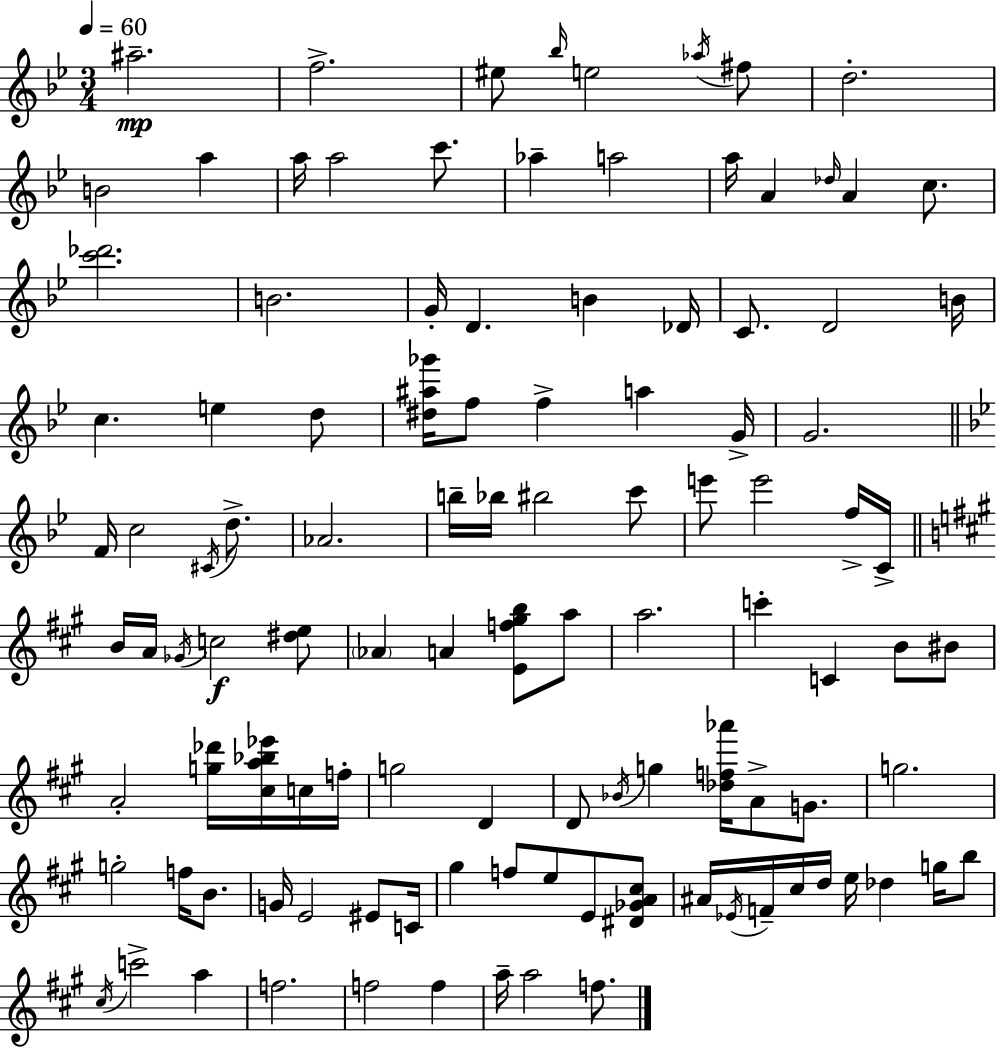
X:1
T:
M:3/4
L:1/8
Q:1/4=60
K:Bb
!mp!!tenuto!^a6 | !accent!f6 | ^e {b/2} =e4 {/_a/2} ^f | .d6 |
=B4 a2 | a/2 a4 c'3/2 | !tenuto!_a2 =a4 | a/2 A2 {_d/2} A2 c3/2 |
[c'_d']6 | =B6 | .G/2 D3 =B2 _D/2 | C3/2 D4 =B/2 |
c3 =e2 d | [^d^a_g']/2 f !accent!f2 =a2 !accent!=G/2 | G6 ||
K:Gm
F/2 c4 {/^C/2} !accent!d3/2 | _A6 | !tenuto!=b/2 _b/2 ^b4 c' | =e' =e'4 !accent!f/2 !accent!C/2 ||
K:A
B/2 A/2 {/_G/2} !f!=c4 [^de] | _A2 =A2 [E=fgb] =a | a6 | .=c'2 =C2 B ^B |
.A4 [=g_d']/2 [ca_b_e']/2 =c/2 .=f/2 | =g4 D2 | D {/_B/2} =g2 [_d=f_a']/2 !accent!=A =G3/2 | =g6 |
.=g4 =f/2 B3/2 | =G/2 E4 ^E =C/2 | g2 =f e E [^D_GAc] | ^A/2 {/_E/2} !tenuto!=F/2 c/2 d/2 =e/2 _d2 =g/2 b |
{/c/2} !accent!=c'4 a2 | =f6 | =f4 =f2 | !tenuto!a/2 a4 =f3/2 |]